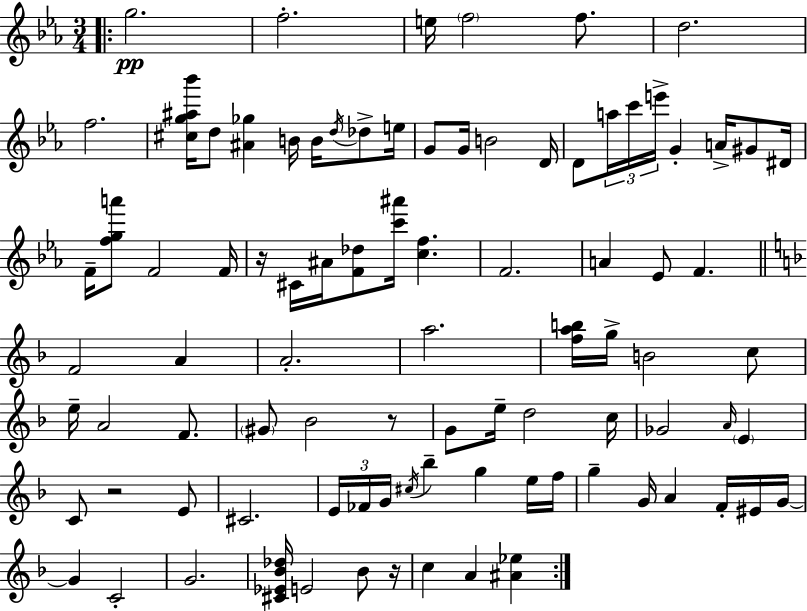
G5/h. F5/h. E5/s F5/h F5/e. D5/h. F5/h. [C#5,G5,A#5,Bb6]/s D5/e [A#4,Gb5]/q B4/s B4/s {D5/s} Db5/e E5/s G4/e G4/s B4/h D4/s D4/e 3(A5/s C6/s E6/s) G4/q A4/s G#4/e D#4/s F4/s [F5,G5,A6]/e F4/h F4/s R/s C#4/s A#4/s [F4,Db5]/e [C6,A#6]/s [C5,F5]/q. F4/h. A4/q Eb4/e F4/q. F4/h A4/q A4/h. A5/h. [F5,A5,B5]/s G5/s B4/h C5/e E5/s A4/h F4/e. G#4/e Bb4/h R/e G4/e E5/s D5/h C5/s Gb4/h {A4/s} E4/q C4/e R/h E4/e C#4/h. 3(E4/s Fb4/s G4/s) {C#5/s} Bb5/q G5/q E5/s F5/s G5/q G4/s A4/q F4/s E#4/s G4/s G4/q C4/h G4/h. [C#4,Eb4,Bb4,Db5]/s E4/h Bb4/e R/s C5/q A4/q [A#4,Eb5]/q